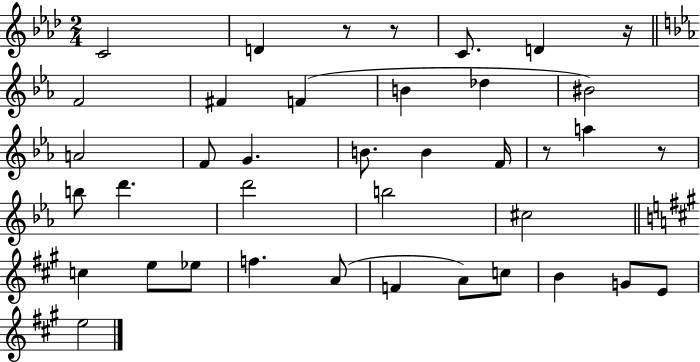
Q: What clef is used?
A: treble